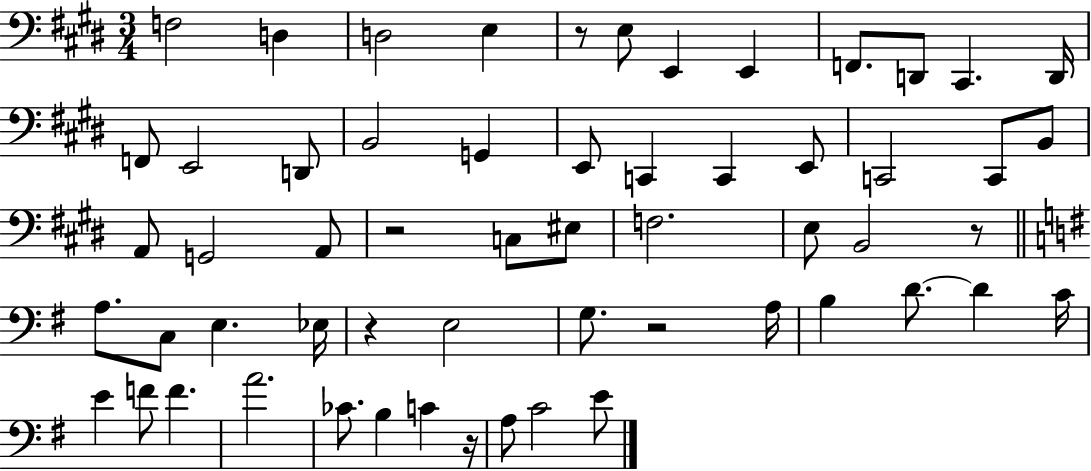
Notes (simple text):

F3/h D3/q D3/h E3/q R/e E3/e E2/q E2/q F2/e. D2/e C#2/q. D2/s F2/e E2/h D2/e B2/h G2/q E2/e C2/q C2/q E2/e C2/h C2/e B2/e A2/e G2/h A2/e R/h C3/e E#3/e F3/h. E3/e B2/h R/e A3/e. C3/e E3/q. Eb3/s R/q E3/h G3/e. R/h A3/s B3/q D4/e. D4/q C4/s E4/q F4/e F4/q. A4/h. Cb4/e. B3/q C4/q R/s A3/e C4/h E4/e